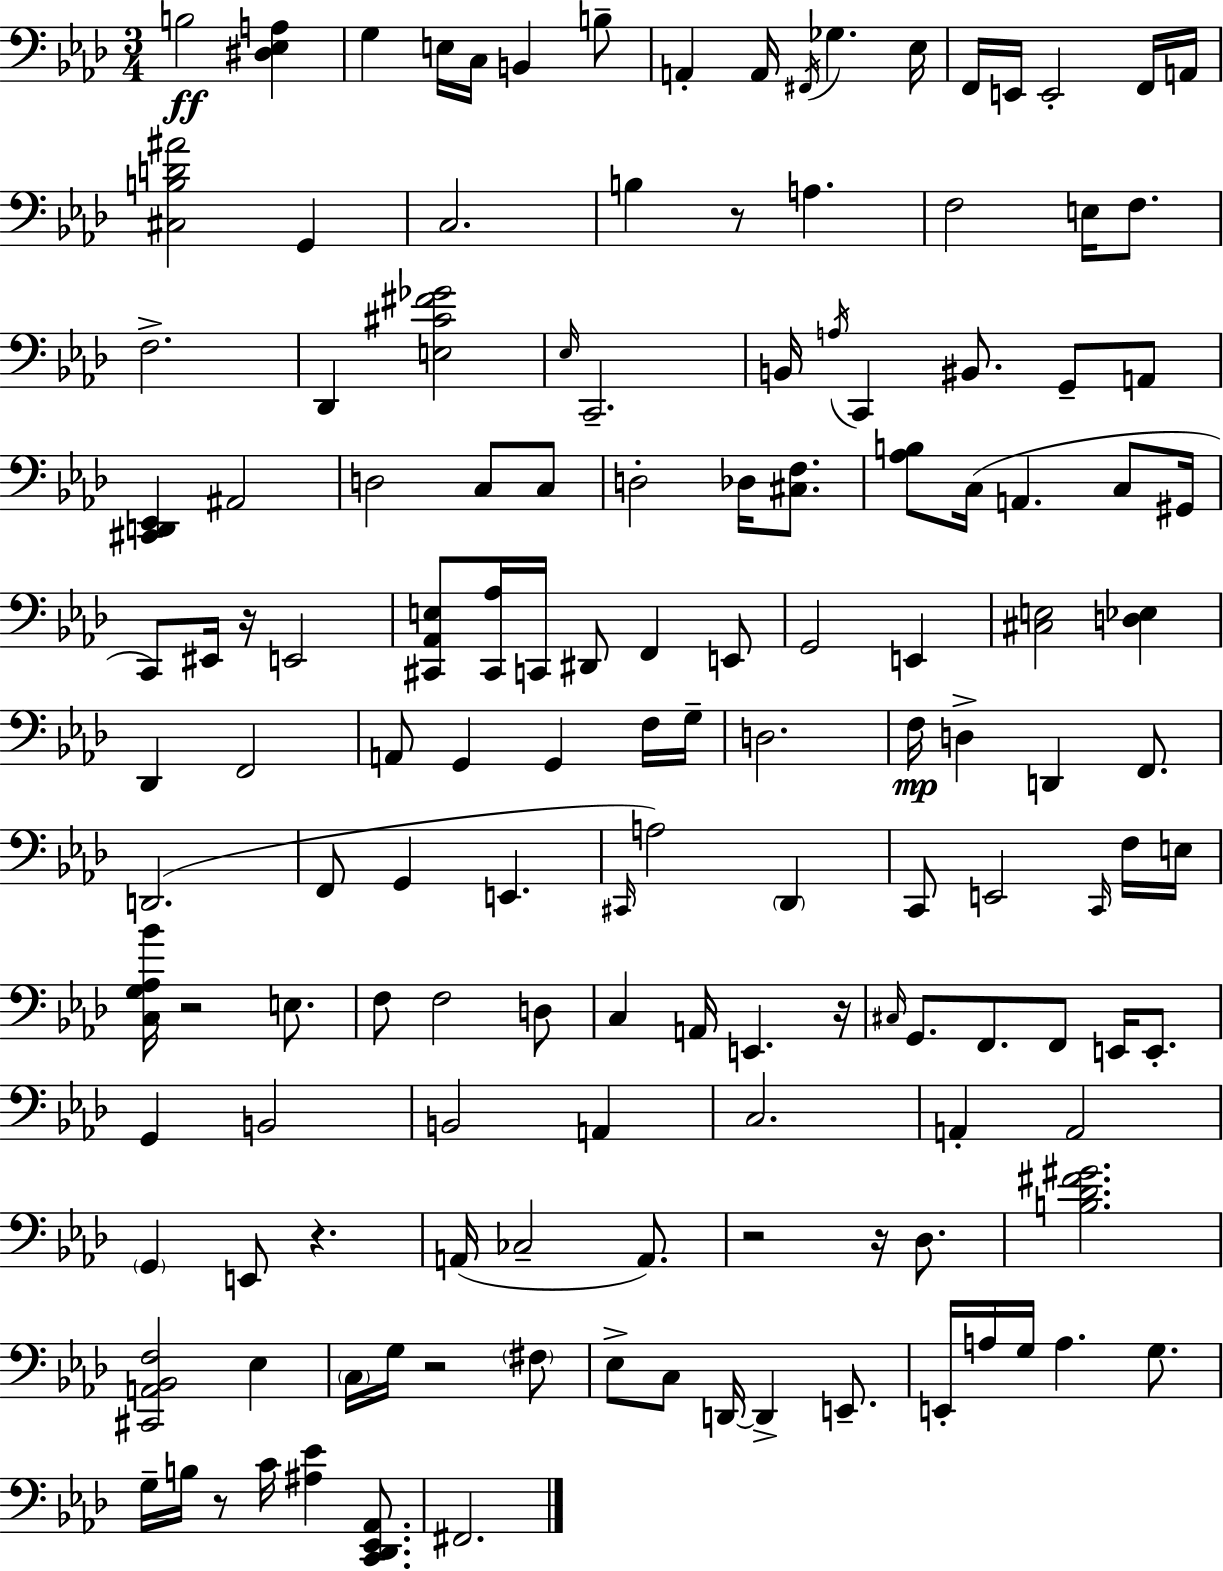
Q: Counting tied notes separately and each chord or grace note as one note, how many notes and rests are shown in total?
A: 144